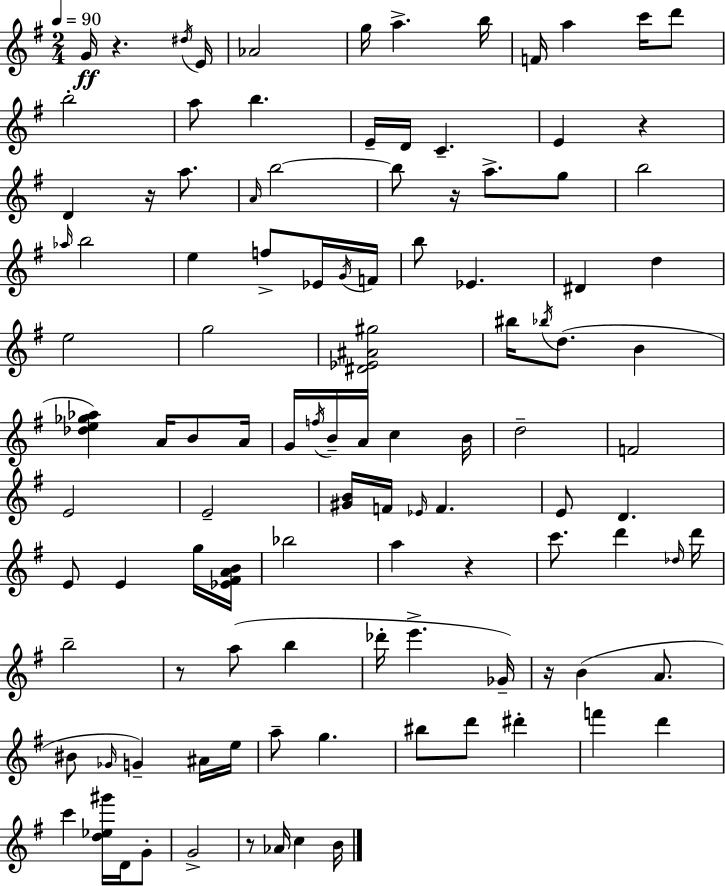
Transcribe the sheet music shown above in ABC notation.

X:1
T:
M:2/4
L:1/8
Q:1/4=90
K:G
!ff!G/2 z3 {/^d/2} E/2 | _A4 | g/2 !accent!a3 b/2 | =F/2 a2 c'/2 d' |
.b4 | a b3 | !tenuto!E/2 D/2 !tenuto!C3 | E2 z2 |
D2 z/2 a3/2 | {A/2} b4- | b z/2 !accent!a3/2 g | b4 |
{_a/2} b4 | e2 !accent!=f _E/2 {/G/2} =F/2 | b _E3 | ^D2 =d2 |
e4 | g4 | [^D_E^A^g]4 | ^b/2 {/_b/2} (d3/2 =B2 |
[_de_g_a]2) =A/2 B =A/2 | G/2 {/=f/2} !tenuto!B/2 A/2 c2 B/2 | !tenuto!d4 | =F4 |
E4 | !tenuto!E4 | [^GB]/2 =F/2 {_E/2} =F3 | E D3 |
E E2 g/2 [_EFAB]/2 | _b4 | a2 z2 | c'3/2 d'2 {_d/2} =d'/2 |
!tenuto!b4 | z (a b2 | ._d'/2 !accent!e'3 !tenuto!_G/2) | z/2 (B2 A3/2 |
^B {_G/2} !tenuto!=G2) ^A/2 e/2 | !tenuto!a g3 | ^b d' .^d'2 | =f'2 d'2 |
c'2 [d_e^g']/2 D/2 .=G | !accent!G4 | z _A/2 c2 B/2 |]